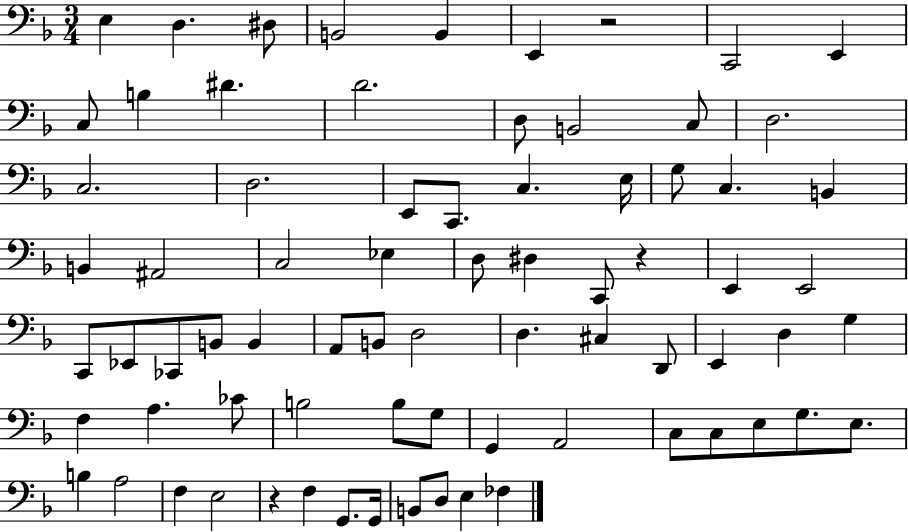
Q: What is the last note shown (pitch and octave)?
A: Fb3